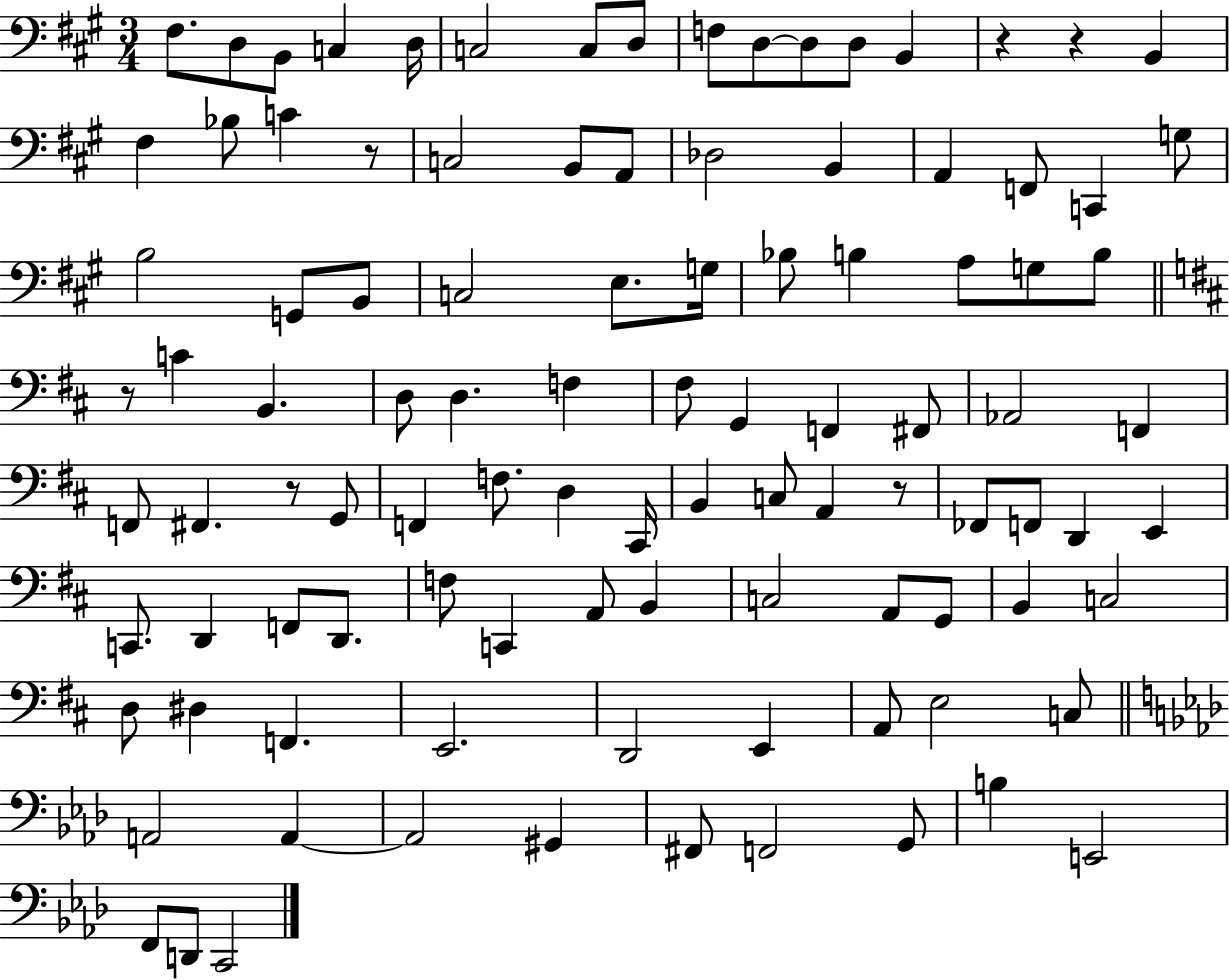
F#3/e. D3/e B2/e C3/q D3/s C3/h C3/e D3/e F3/e D3/e D3/e D3/e B2/q R/q R/q B2/q F#3/q Bb3/e C4/q R/e C3/h B2/e A2/e Db3/h B2/q A2/q F2/e C2/q G3/e B3/h G2/e B2/e C3/h E3/e. G3/s Bb3/e B3/q A3/e G3/e B3/e R/e C4/q B2/q. D3/e D3/q. F3/q F#3/e G2/q F2/q F#2/e Ab2/h F2/q F2/e F#2/q. R/e G2/e F2/q F3/e. D3/q C#2/s B2/q C3/e A2/q R/e Fb2/e F2/e D2/q E2/q C2/e. D2/q F2/e D2/e. F3/e C2/q A2/e B2/q C3/h A2/e G2/e B2/q C3/h D3/e D#3/q F2/q. E2/h. D2/h E2/q A2/e E3/h C3/e A2/h A2/q A2/h G#2/q F#2/e F2/h G2/e B3/q E2/h F2/e D2/e C2/h